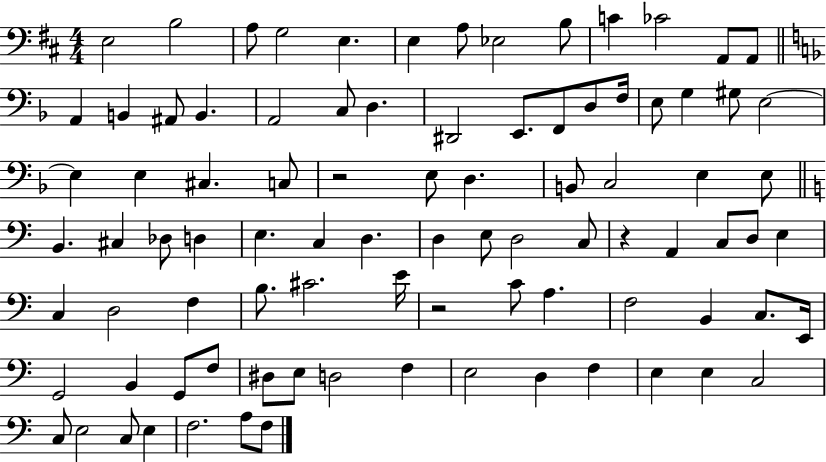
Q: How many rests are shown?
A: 3